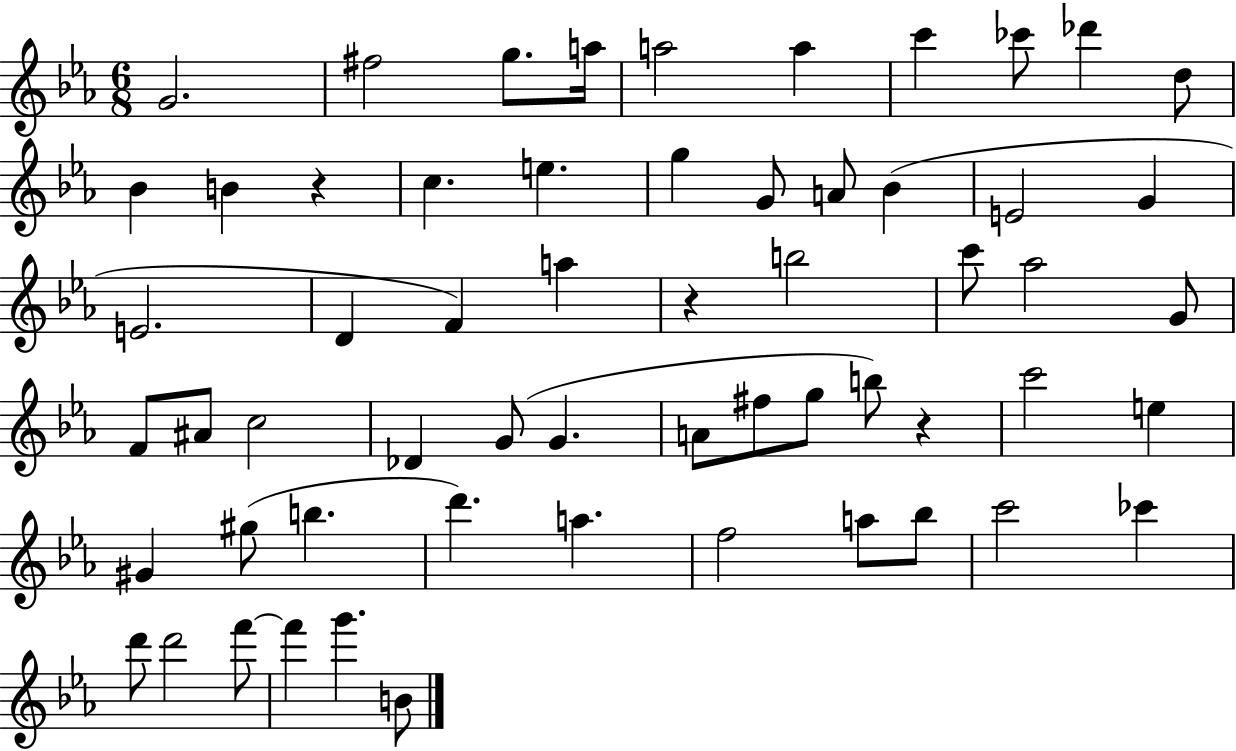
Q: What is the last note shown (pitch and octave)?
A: B4